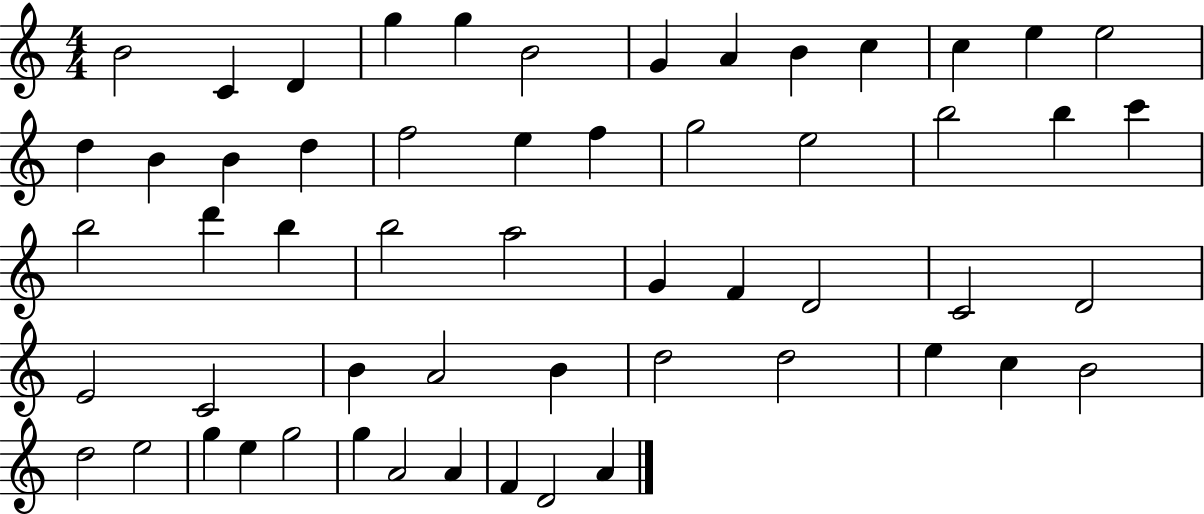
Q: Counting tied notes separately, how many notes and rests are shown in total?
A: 56